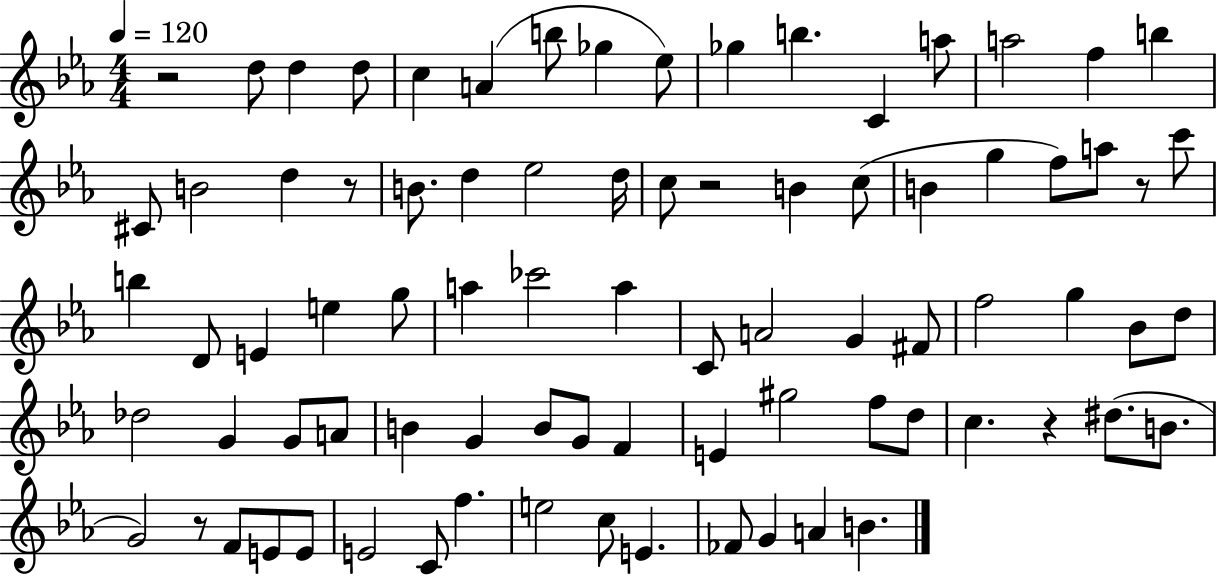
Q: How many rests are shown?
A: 6